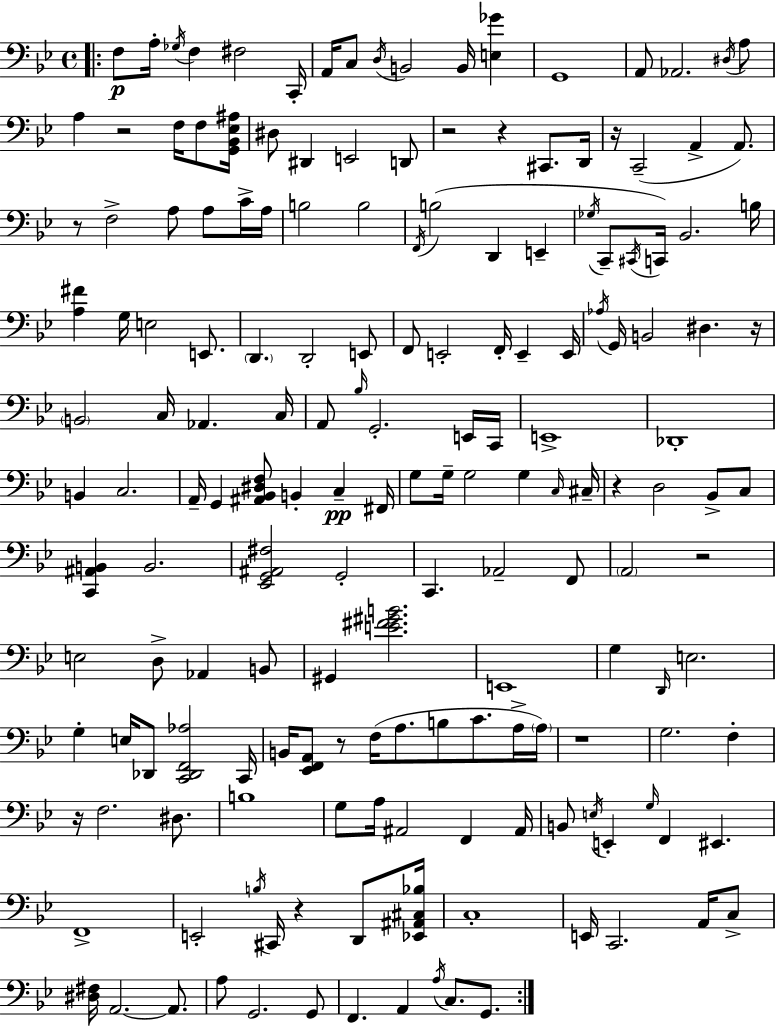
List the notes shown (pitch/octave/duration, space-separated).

F3/e A3/s {Gb3/s} F3/q F#3/h C2/s A2/s C3/e {D3/s} B2/h B2/s [E3,Gb4]/q G2/w A2/e Ab2/h. {D#3/s} A3/e A3/q R/h F3/s F3/e [G2,Bb2,Eb3,A#3]/s D#3/e D#2/q E2/h D2/e R/h R/q C#2/e. D2/s R/s C2/h A2/q A2/e. R/e F3/h A3/e A3/e C4/s A3/s B3/h B3/h {F2/s} B3/h D2/q E2/q {Gb3/s} C2/e {C#2/s} C2/s Bb2/h. B3/s [A3,F#4]/q G3/s E3/h E2/e. D2/q. D2/h E2/e F2/e E2/h F2/s E2/q E2/s {Ab3/s} G2/s B2/h D#3/q. R/s B2/h C3/s Ab2/q. C3/s A2/e {Bb3/s} G2/h. E2/s C2/s E2/w Db2/w B2/q C3/h. A2/s G2/q [A#2,Bb2,D#3,F3]/e B2/q C3/q F#2/s G3/e G3/s G3/h G3/q {C3/s} C#3/s R/q D3/h Bb2/e C3/e [C2,A#2,B2]/q B2/h. [Eb2,G2,A#2,F#3]/h G2/h C2/q. Ab2/h F2/e A2/h R/h E3/h D3/e Ab2/q B2/e G#2/q [E4,F#4,G#4,B4]/h. E2/w G3/q {D2/s} E3/h. G3/q E3/s Db2/e [C2,Db2,F2,Ab3]/h C2/s B2/s [Eb2,F2,A2]/e R/e F3/s A3/e. B3/e C4/e. A3/s A3/s R/w G3/h. F3/q R/s F3/h. D#3/e. B3/w G3/e A3/s A#2/h F2/q A#2/s B2/e {E3/s} E2/q {G3/s} F2/q E#2/q. F2/w E2/h {B3/s} C#2/s R/q D2/e [Eb2,A#2,C#3,Bb3]/s C3/w E2/s C2/h. A2/s C3/e [D#3,F#3]/s A2/h. A2/e. A3/e G2/h. G2/e F2/q. A2/q {A3/s} C3/e. G2/e.